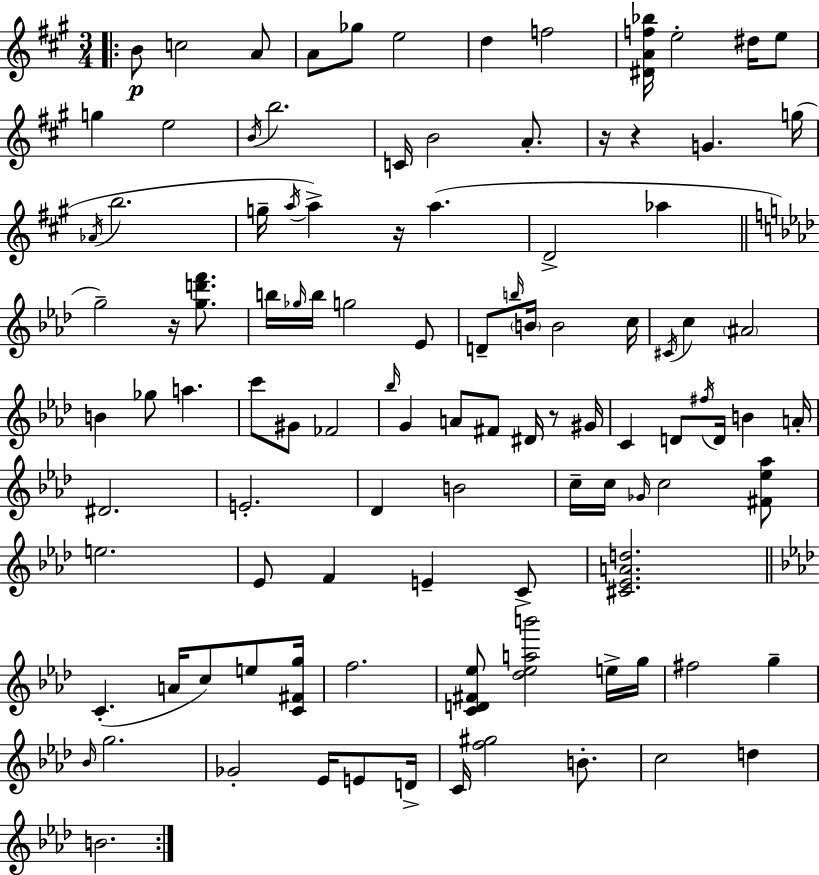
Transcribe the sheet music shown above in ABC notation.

X:1
T:
M:3/4
L:1/8
K:A
|: !p!B =c4 A | A _g e4 | d2 =f4 | [^DA=f_b]/2 .e4 ^d/2 e |
=g2 e4 | {/B/2} b6 | =C/2 B4 .A3/2 | z/2 z2 =G3 (=g/2 |
{/_A/2} b6 | !tenuto!=g/2 {/a/2} !accent!a2) z/2 (a3 | !accent!D4 _a2 ||
K:Ab
!tenuto!g4) z/2 [g=d'f']3/2 | =b/2 {_g/2} =b/2 =g4 E | !tenuto!=D {=b/2} =B/2 =B4 c/2 | {/^C/2} =c2 ^A4 |
=B2 _g =a3 | c' ^G _F4 | {b/2} G2 =A ^F ^D/2 z ^G/2 | C2 =D {/^f/2} =D/2 =B2 .=A/2 |
^D6 | .=E6 | D2 =B4 | !tenuto!c/2 c/2 {_G/2} c4 [^Fea] |
=e6 | E F2 !tenuto!=E2 !accent!C | [^CE=A=d]6 ||
K:Ab
(.C3 =A/2 c) =e [C^Fg]/2 | f6 | [C=D^Fe] [_de=a=b']4 !accent!=e/2 g/2 | ^f4 !tenuto!g2 |
{B/2} g6 | ._G4 E/2 =E !accent!=D/2 | C/2 [f^g]4 .=B3/2 | c4 =d2 |
=B6 :|